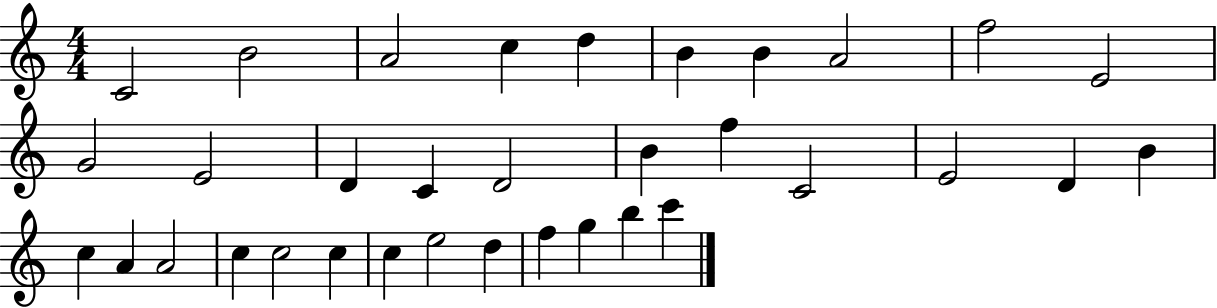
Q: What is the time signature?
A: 4/4